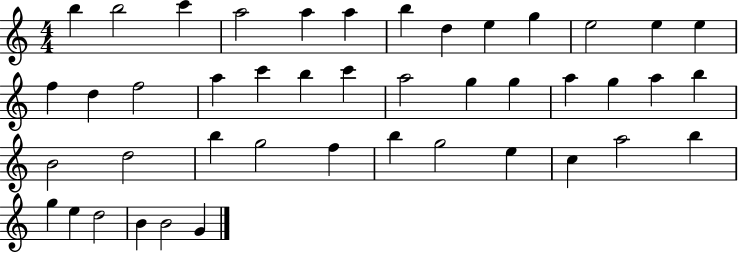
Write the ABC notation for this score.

X:1
T:
M:4/4
L:1/8
K:C
b2 b4 c'2 | a4 a2 a2 | b2 d2 e2 g2 | e4 e2 e2 |
f2 d2 f4 | a2 c'2 b2 c'2 | a4 g2 g2 | a2 g2 a2 b2 |
B4 d4 | b2 g4 f2 | b2 g4 e2 | c2 a4 b2 |
g2 e2 d4 | B2 B4 G2 |]